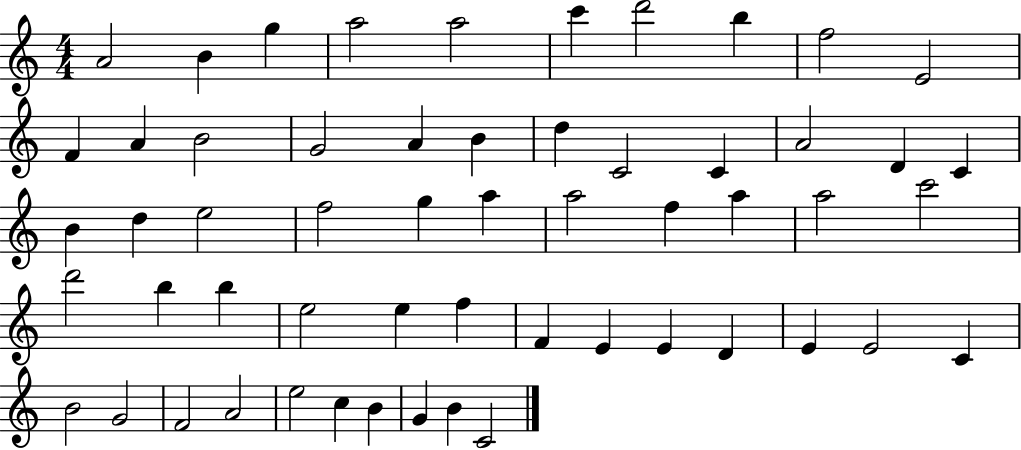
{
  \clef treble
  \numericTimeSignature
  \time 4/4
  \key c \major
  a'2 b'4 g''4 | a''2 a''2 | c'''4 d'''2 b''4 | f''2 e'2 | \break f'4 a'4 b'2 | g'2 a'4 b'4 | d''4 c'2 c'4 | a'2 d'4 c'4 | \break b'4 d''4 e''2 | f''2 g''4 a''4 | a''2 f''4 a''4 | a''2 c'''2 | \break d'''2 b''4 b''4 | e''2 e''4 f''4 | f'4 e'4 e'4 d'4 | e'4 e'2 c'4 | \break b'2 g'2 | f'2 a'2 | e''2 c''4 b'4 | g'4 b'4 c'2 | \break \bar "|."
}